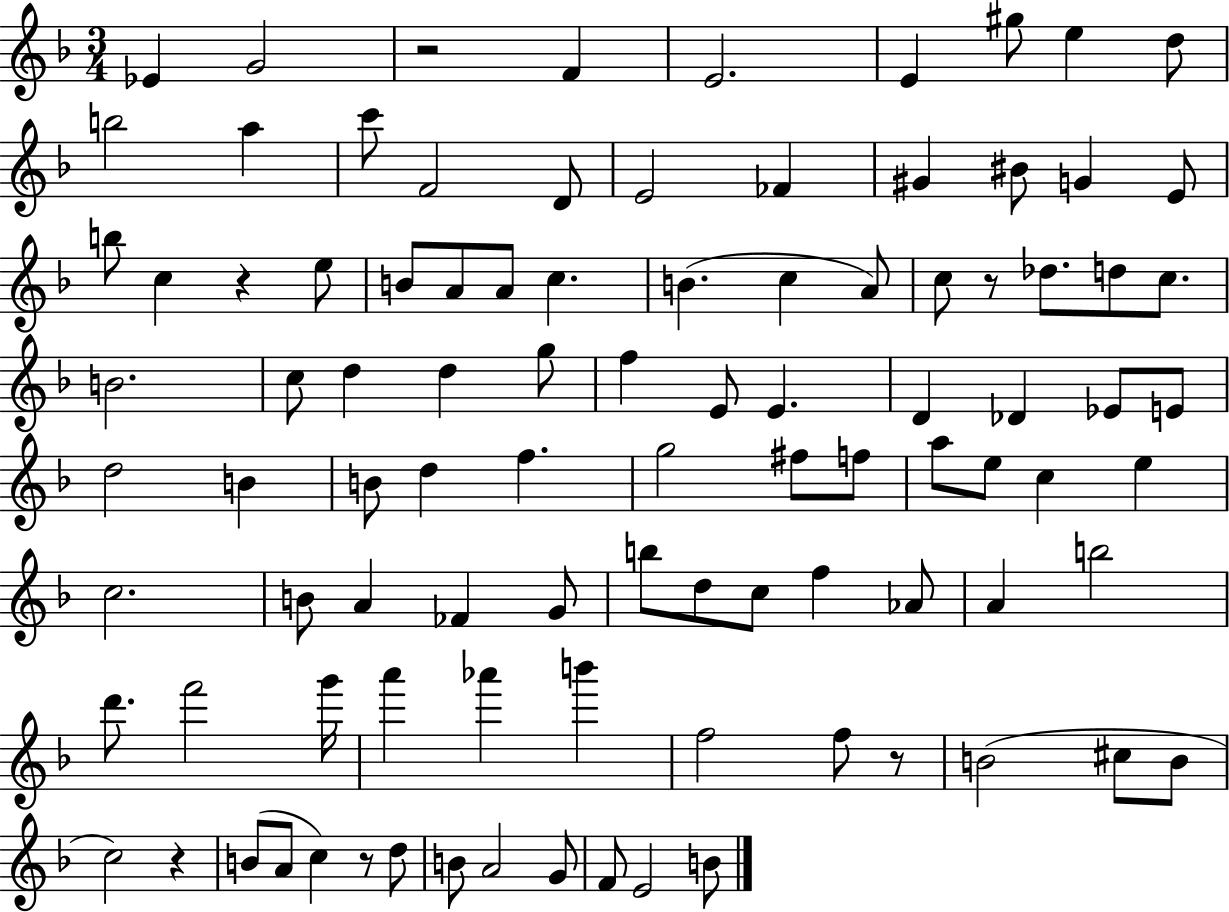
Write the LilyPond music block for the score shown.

{
  \clef treble
  \numericTimeSignature
  \time 3/4
  \key f \major
  ees'4 g'2 | r2 f'4 | e'2. | e'4 gis''8 e''4 d''8 | \break b''2 a''4 | c'''8 f'2 d'8 | e'2 fes'4 | gis'4 bis'8 g'4 e'8 | \break b''8 c''4 r4 e''8 | b'8 a'8 a'8 c''4. | b'4.( c''4 a'8) | c''8 r8 des''8. d''8 c''8. | \break b'2. | c''8 d''4 d''4 g''8 | f''4 e'8 e'4. | d'4 des'4 ees'8 e'8 | \break d''2 b'4 | b'8 d''4 f''4. | g''2 fis''8 f''8 | a''8 e''8 c''4 e''4 | \break c''2. | b'8 a'4 fes'4 g'8 | b''8 d''8 c''8 f''4 aes'8 | a'4 b''2 | \break d'''8. f'''2 g'''16 | a'''4 aes'''4 b'''4 | f''2 f''8 r8 | b'2( cis''8 b'8 | \break c''2) r4 | b'8( a'8 c''4) r8 d''8 | b'8 a'2 g'8 | f'8 e'2 b'8 | \break \bar "|."
}